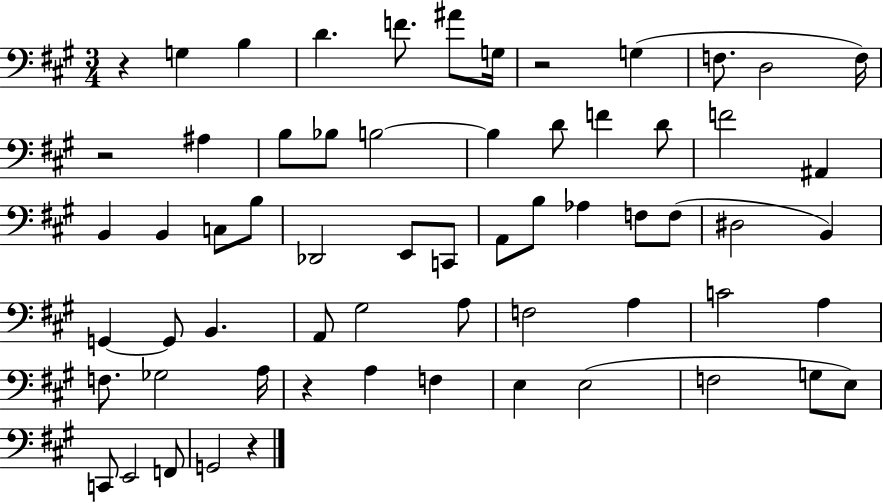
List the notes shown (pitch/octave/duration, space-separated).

R/q G3/q B3/q D4/q. F4/e. A#4/e G3/s R/h G3/q F3/e. D3/h F3/s R/h A#3/q B3/e Bb3/e B3/h B3/q D4/e F4/q D4/e F4/h A#2/q B2/q B2/q C3/e B3/e Db2/h E2/e C2/e A2/e B3/e Ab3/q F3/e F3/e D#3/h B2/q G2/q G2/e B2/q. A2/e G#3/h A3/e F3/h A3/q C4/h A3/q F3/e. Gb3/h A3/s R/q A3/q F3/q E3/q E3/h F3/h G3/e E3/e C2/e E2/h F2/e G2/h R/q